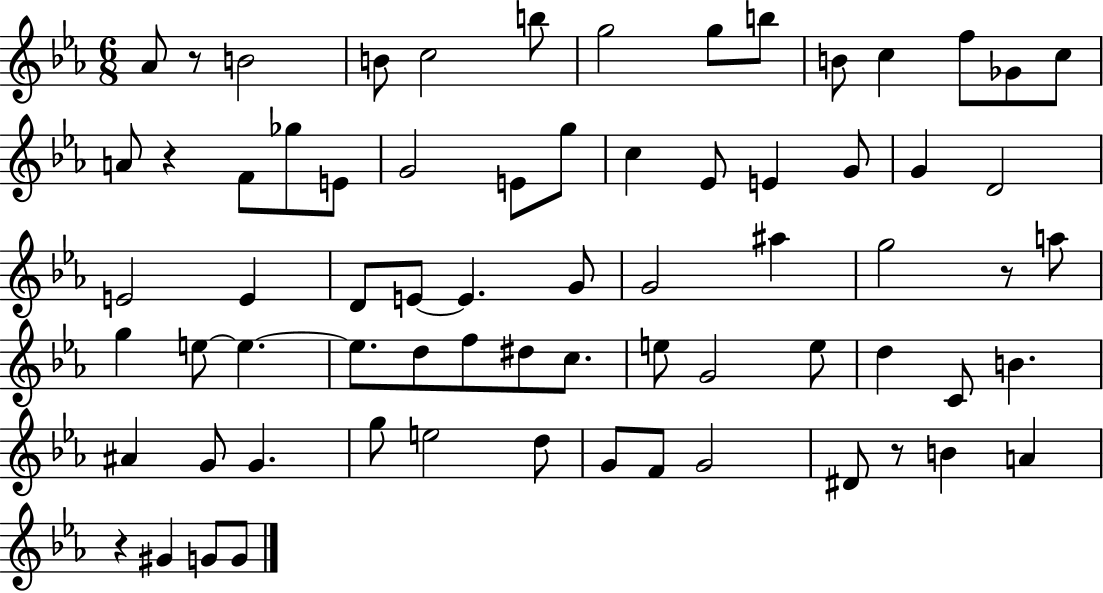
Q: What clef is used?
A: treble